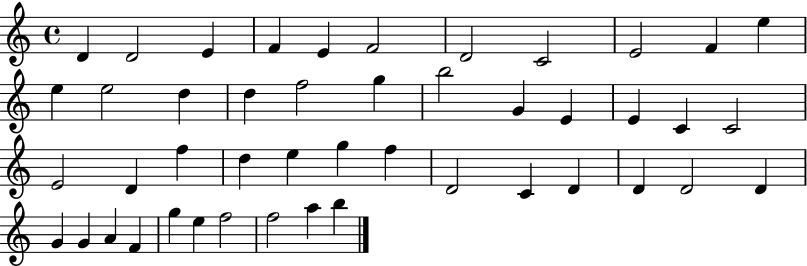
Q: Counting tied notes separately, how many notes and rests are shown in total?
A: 46